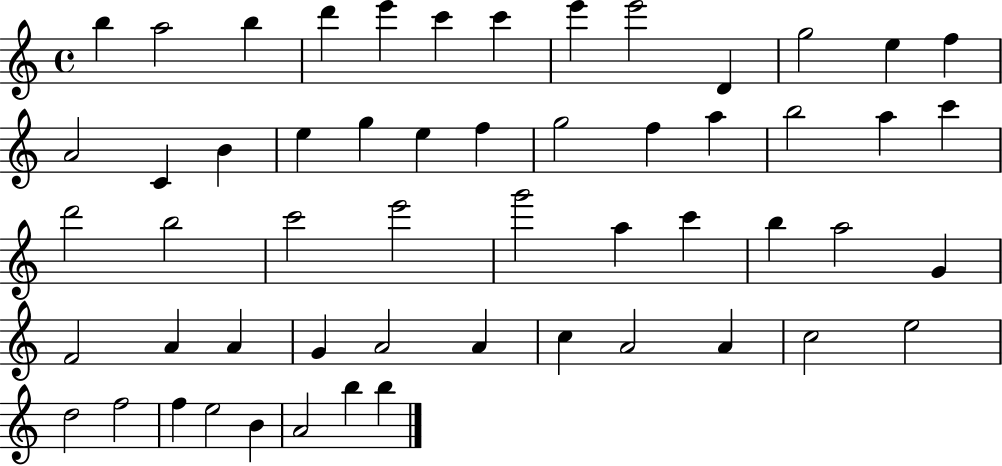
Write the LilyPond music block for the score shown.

{
  \clef treble
  \time 4/4
  \defaultTimeSignature
  \key c \major
  b''4 a''2 b''4 | d'''4 e'''4 c'''4 c'''4 | e'''4 e'''2 d'4 | g''2 e''4 f''4 | \break a'2 c'4 b'4 | e''4 g''4 e''4 f''4 | g''2 f''4 a''4 | b''2 a''4 c'''4 | \break d'''2 b''2 | c'''2 e'''2 | g'''2 a''4 c'''4 | b''4 a''2 g'4 | \break f'2 a'4 a'4 | g'4 a'2 a'4 | c''4 a'2 a'4 | c''2 e''2 | \break d''2 f''2 | f''4 e''2 b'4 | a'2 b''4 b''4 | \bar "|."
}